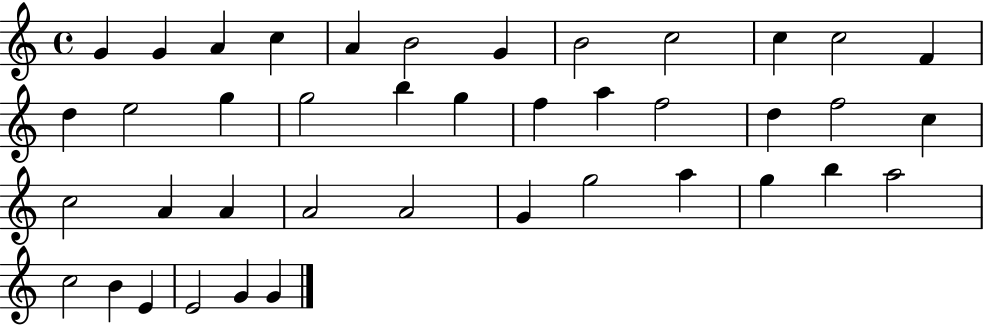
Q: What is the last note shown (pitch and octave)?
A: G4